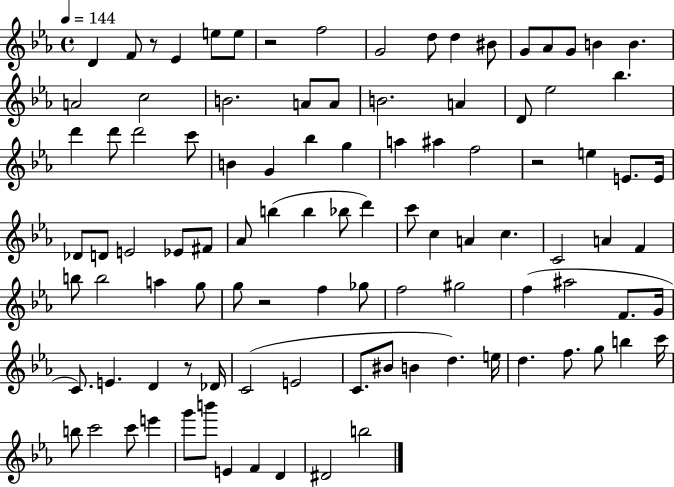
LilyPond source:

{
  \clef treble
  \time 4/4
  \defaultTimeSignature
  \key ees \major
  \tempo 4 = 144
  d'4 f'8 r8 ees'4 e''8 e''8 | r2 f''2 | g'2 d''8 d''4 bis'8 | g'8 aes'8 g'8 b'4 b'4. | \break a'2 c''2 | b'2. a'8 a'8 | b'2. a'4 | d'8 ees''2 bes''4. | \break d'''4 d'''8 d'''2 c'''8 | b'4 g'4 bes''4 g''4 | a''4 ais''4 f''2 | r2 e''4 e'8. e'16 | \break des'8 d'8 e'2 ees'8 fis'8 | aes'8 b''4( b''4 bes''8 d'''4) | c'''8 c''4 a'4 c''4. | c'2 a'4 f'4 | \break b''8 b''2 a''4 g''8 | g''8 r2 f''4 ges''8 | f''2 gis''2 | f''4( ais''2 f'8. g'16 | \break c'8.) e'4. d'4 r8 des'16 | c'2( e'2 | c'8. bis'8 b'4 d''4.) e''16 | d''4. f''8. g''8 b''4 c'''16 | \break b''8 c'''2 c'''8 e'''4 | g'''8 b'''8 e'4 f'4 d'4 | dis'2 b''2 | \bar "|."
}